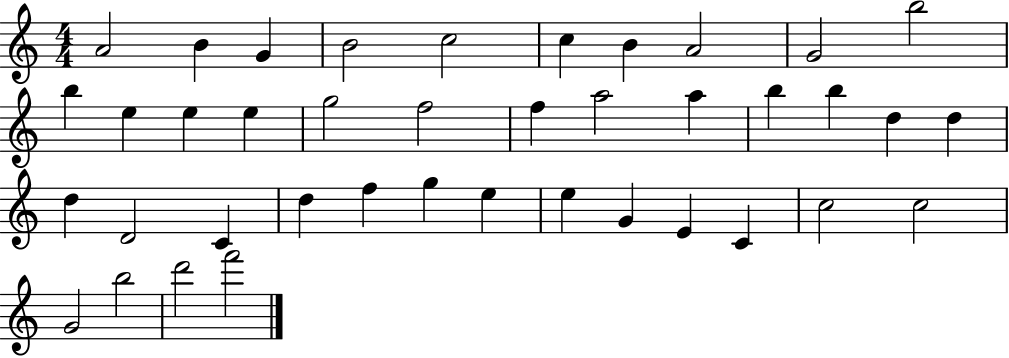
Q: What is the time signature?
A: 4/4